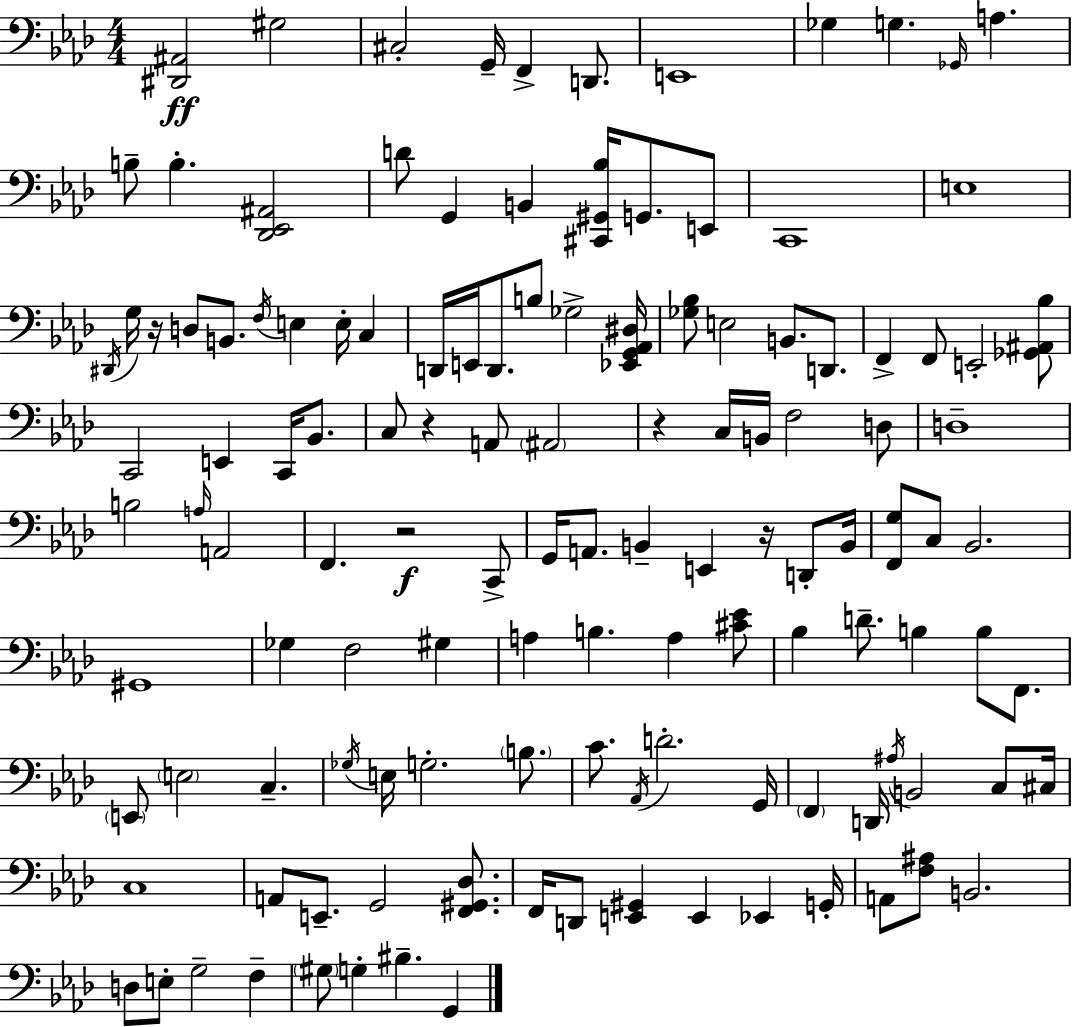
[D#2,A#2]/h G#3/h C#3/h G2/s F2/q D2/e. E2/w Gb3/q G3/q. {Gb2/s} A3/q. B3/e B3/q. [Db2,Eb2,A#2]/h D4/e G2/q B2/q [C#2,G#2,Bb3]/s G2/e. E2/e C2/w E3/w {D#2/s} G3/s R/s D3/e B2/e. {F3/s} E3/q E3/s C3/q D2/s E2/s D2/e. B3/e Gb3/h [Eb2,G2,Ab2,D#3]/s [Gb3,Bb3]/e E3/h B2/e. D2/e. F2/q F2/e E2/h [Gb2,A#2,Bb3]/e C2/h E2/q C2/s Bb2/e. C3/e R/q A2/e A#2/h R/q C3/s B2/s F3/h D3/e D3/w B3/h {A3/s} A2/h F2/q. R/h C2/e G2/s A2/e. B2/q E2/q R/s D2/e B2/s [F2,G3]/e C3/e Bb2/h. G#2/w Gb3/q F3/h G#3/q A3/q B3/q. A3/q [C#4,Eb4]/e Bb3/q D4/e. B3/q B3/e F2/e. E2/e E3/h C3/q. {Gb3/s} E3/s G3/h. B3/e. C4/e. {Ab2/s} D4/h. G2/s F2/q D2/s {A#3/s} B2/h C3/e C#3/s C3/w A2/e E2/e. G2/h [F2,G#2,Db3]/e. F2/s D2/e [E2,G#2]/q E2/q Eb2/q G2/s A2/e [F3,A#3]/e B2/h. D3/e E3/e G3/h F3/q G#3/e G3/q B#3/q. G2/q